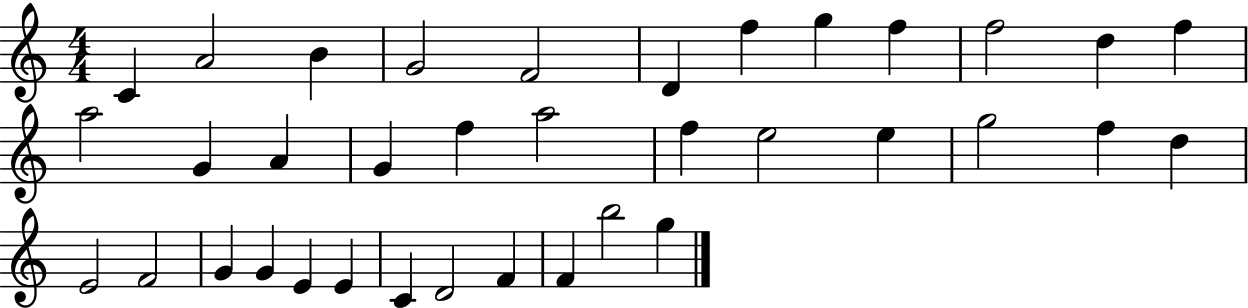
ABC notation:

X:1
T:
M:4/4
L:1/8
K:C
C2 A4 B2 | G4 F4 | D2 f2 g2 f2 | f4 d2 f2 |
a4 G2 A2 | G2 f2 a4 | f2 e4 e2 | g4 f2 d2 |
E4 F4 | G2 G2 E2 E2 | C2 D4 F2 | F2 b4 g2 |]